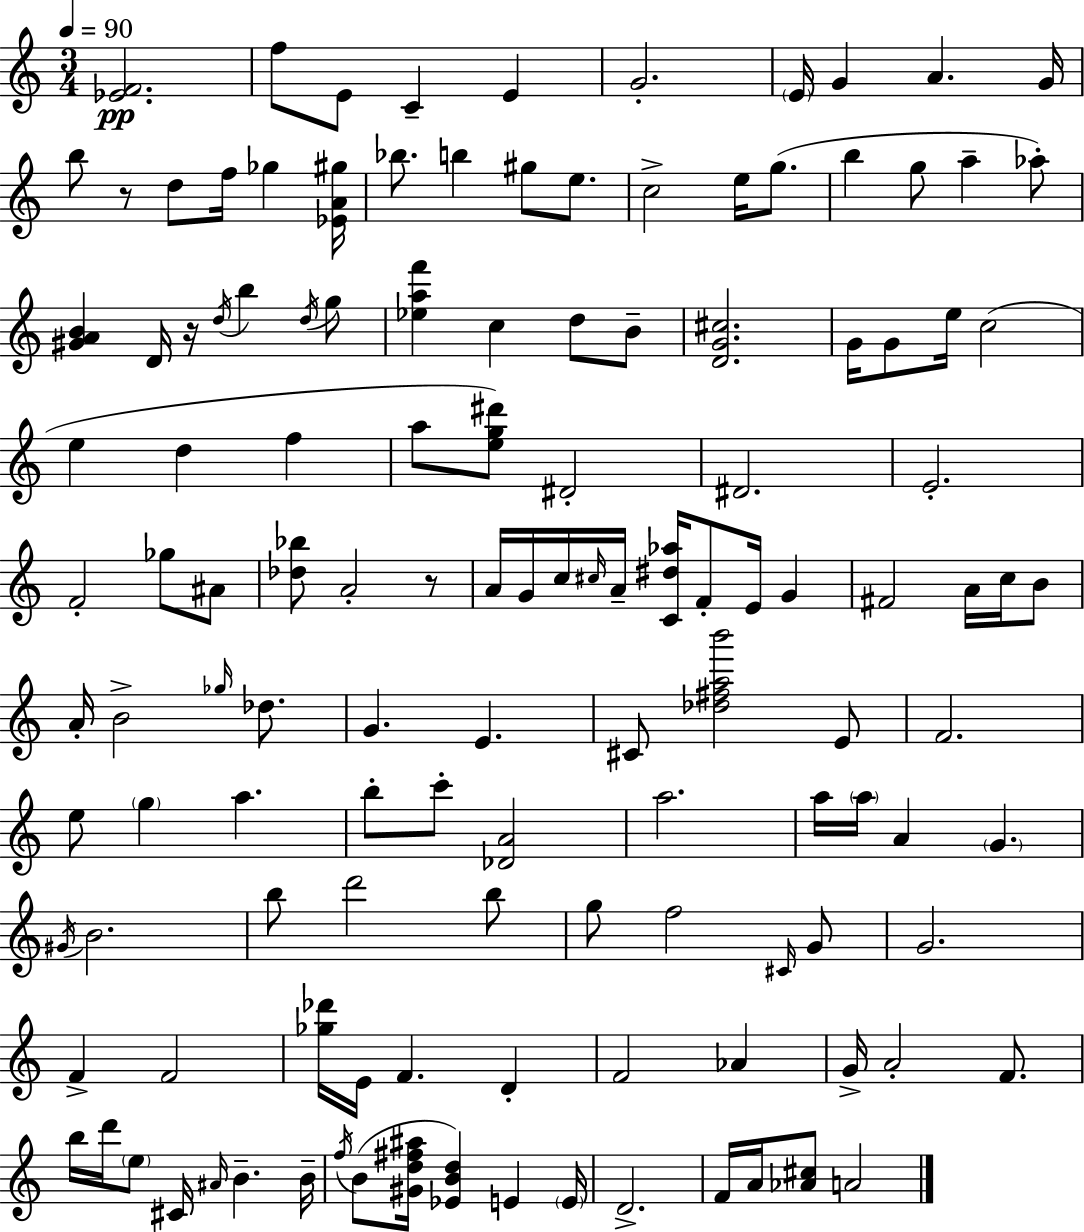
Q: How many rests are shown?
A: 3